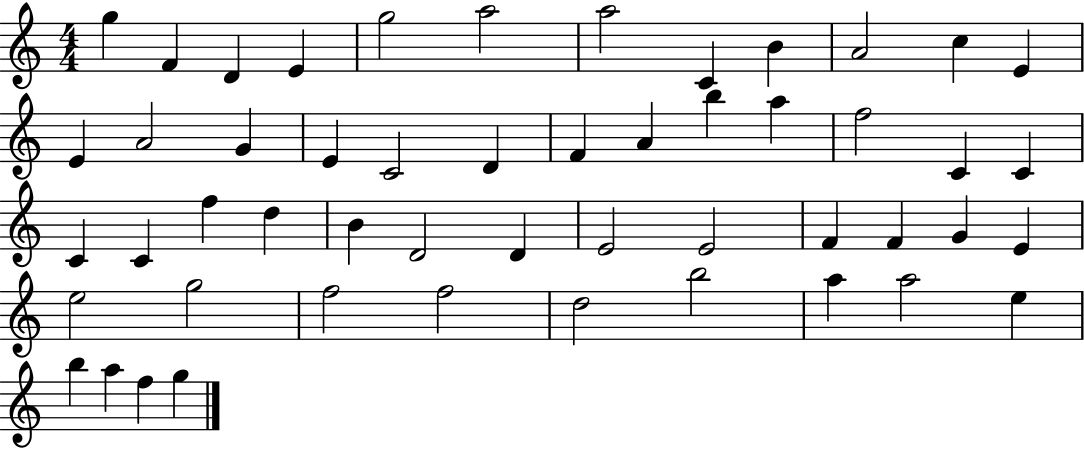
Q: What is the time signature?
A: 4/4